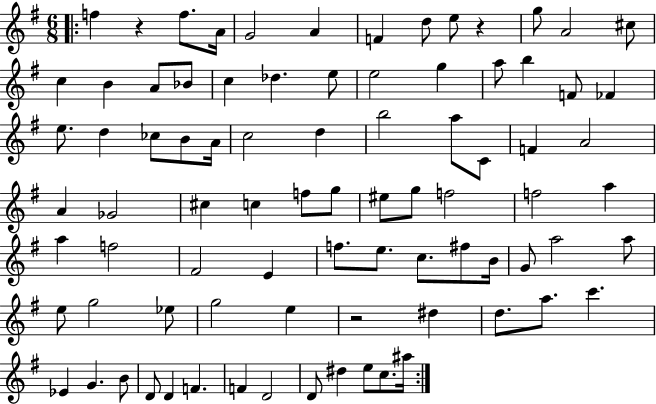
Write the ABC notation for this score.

X:1
T:
M:6/8
L:1/8
K:G
|: =f2 z2 =f3/2 A/2 | G4 A2 | =F2 d e z2 | g A4 ^c |
c2 B2 A _B | c2 _d3 e | e4 g2 | a b2 =F _F2 |
e3/2 d2 _c B A/2 | c4 d2 | b4 a C | =F2 A4 |
A2 _G4 | ^c2 =c2 =f g | ^e g =f4 | =f4 a2 |
a2 =f4 | F4 E2 | =f3/2 e3/2 c3/2 ^f B/2 | G a4 a |
e g4 _e | g4 e2 | z4 ^d2 | d3/2 a3/2 c'3 |
_E2 G3 B | D D2 =F3 | =F2 D4 | D ^d2 e c3/2 ^a/2 :|